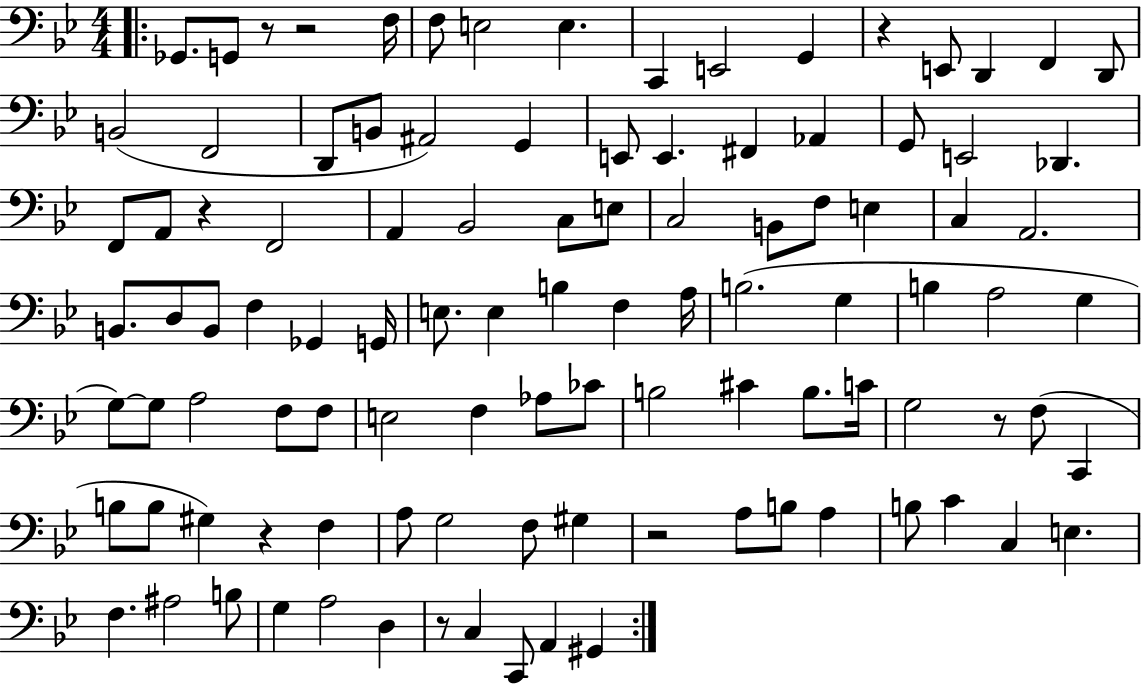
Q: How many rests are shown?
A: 8